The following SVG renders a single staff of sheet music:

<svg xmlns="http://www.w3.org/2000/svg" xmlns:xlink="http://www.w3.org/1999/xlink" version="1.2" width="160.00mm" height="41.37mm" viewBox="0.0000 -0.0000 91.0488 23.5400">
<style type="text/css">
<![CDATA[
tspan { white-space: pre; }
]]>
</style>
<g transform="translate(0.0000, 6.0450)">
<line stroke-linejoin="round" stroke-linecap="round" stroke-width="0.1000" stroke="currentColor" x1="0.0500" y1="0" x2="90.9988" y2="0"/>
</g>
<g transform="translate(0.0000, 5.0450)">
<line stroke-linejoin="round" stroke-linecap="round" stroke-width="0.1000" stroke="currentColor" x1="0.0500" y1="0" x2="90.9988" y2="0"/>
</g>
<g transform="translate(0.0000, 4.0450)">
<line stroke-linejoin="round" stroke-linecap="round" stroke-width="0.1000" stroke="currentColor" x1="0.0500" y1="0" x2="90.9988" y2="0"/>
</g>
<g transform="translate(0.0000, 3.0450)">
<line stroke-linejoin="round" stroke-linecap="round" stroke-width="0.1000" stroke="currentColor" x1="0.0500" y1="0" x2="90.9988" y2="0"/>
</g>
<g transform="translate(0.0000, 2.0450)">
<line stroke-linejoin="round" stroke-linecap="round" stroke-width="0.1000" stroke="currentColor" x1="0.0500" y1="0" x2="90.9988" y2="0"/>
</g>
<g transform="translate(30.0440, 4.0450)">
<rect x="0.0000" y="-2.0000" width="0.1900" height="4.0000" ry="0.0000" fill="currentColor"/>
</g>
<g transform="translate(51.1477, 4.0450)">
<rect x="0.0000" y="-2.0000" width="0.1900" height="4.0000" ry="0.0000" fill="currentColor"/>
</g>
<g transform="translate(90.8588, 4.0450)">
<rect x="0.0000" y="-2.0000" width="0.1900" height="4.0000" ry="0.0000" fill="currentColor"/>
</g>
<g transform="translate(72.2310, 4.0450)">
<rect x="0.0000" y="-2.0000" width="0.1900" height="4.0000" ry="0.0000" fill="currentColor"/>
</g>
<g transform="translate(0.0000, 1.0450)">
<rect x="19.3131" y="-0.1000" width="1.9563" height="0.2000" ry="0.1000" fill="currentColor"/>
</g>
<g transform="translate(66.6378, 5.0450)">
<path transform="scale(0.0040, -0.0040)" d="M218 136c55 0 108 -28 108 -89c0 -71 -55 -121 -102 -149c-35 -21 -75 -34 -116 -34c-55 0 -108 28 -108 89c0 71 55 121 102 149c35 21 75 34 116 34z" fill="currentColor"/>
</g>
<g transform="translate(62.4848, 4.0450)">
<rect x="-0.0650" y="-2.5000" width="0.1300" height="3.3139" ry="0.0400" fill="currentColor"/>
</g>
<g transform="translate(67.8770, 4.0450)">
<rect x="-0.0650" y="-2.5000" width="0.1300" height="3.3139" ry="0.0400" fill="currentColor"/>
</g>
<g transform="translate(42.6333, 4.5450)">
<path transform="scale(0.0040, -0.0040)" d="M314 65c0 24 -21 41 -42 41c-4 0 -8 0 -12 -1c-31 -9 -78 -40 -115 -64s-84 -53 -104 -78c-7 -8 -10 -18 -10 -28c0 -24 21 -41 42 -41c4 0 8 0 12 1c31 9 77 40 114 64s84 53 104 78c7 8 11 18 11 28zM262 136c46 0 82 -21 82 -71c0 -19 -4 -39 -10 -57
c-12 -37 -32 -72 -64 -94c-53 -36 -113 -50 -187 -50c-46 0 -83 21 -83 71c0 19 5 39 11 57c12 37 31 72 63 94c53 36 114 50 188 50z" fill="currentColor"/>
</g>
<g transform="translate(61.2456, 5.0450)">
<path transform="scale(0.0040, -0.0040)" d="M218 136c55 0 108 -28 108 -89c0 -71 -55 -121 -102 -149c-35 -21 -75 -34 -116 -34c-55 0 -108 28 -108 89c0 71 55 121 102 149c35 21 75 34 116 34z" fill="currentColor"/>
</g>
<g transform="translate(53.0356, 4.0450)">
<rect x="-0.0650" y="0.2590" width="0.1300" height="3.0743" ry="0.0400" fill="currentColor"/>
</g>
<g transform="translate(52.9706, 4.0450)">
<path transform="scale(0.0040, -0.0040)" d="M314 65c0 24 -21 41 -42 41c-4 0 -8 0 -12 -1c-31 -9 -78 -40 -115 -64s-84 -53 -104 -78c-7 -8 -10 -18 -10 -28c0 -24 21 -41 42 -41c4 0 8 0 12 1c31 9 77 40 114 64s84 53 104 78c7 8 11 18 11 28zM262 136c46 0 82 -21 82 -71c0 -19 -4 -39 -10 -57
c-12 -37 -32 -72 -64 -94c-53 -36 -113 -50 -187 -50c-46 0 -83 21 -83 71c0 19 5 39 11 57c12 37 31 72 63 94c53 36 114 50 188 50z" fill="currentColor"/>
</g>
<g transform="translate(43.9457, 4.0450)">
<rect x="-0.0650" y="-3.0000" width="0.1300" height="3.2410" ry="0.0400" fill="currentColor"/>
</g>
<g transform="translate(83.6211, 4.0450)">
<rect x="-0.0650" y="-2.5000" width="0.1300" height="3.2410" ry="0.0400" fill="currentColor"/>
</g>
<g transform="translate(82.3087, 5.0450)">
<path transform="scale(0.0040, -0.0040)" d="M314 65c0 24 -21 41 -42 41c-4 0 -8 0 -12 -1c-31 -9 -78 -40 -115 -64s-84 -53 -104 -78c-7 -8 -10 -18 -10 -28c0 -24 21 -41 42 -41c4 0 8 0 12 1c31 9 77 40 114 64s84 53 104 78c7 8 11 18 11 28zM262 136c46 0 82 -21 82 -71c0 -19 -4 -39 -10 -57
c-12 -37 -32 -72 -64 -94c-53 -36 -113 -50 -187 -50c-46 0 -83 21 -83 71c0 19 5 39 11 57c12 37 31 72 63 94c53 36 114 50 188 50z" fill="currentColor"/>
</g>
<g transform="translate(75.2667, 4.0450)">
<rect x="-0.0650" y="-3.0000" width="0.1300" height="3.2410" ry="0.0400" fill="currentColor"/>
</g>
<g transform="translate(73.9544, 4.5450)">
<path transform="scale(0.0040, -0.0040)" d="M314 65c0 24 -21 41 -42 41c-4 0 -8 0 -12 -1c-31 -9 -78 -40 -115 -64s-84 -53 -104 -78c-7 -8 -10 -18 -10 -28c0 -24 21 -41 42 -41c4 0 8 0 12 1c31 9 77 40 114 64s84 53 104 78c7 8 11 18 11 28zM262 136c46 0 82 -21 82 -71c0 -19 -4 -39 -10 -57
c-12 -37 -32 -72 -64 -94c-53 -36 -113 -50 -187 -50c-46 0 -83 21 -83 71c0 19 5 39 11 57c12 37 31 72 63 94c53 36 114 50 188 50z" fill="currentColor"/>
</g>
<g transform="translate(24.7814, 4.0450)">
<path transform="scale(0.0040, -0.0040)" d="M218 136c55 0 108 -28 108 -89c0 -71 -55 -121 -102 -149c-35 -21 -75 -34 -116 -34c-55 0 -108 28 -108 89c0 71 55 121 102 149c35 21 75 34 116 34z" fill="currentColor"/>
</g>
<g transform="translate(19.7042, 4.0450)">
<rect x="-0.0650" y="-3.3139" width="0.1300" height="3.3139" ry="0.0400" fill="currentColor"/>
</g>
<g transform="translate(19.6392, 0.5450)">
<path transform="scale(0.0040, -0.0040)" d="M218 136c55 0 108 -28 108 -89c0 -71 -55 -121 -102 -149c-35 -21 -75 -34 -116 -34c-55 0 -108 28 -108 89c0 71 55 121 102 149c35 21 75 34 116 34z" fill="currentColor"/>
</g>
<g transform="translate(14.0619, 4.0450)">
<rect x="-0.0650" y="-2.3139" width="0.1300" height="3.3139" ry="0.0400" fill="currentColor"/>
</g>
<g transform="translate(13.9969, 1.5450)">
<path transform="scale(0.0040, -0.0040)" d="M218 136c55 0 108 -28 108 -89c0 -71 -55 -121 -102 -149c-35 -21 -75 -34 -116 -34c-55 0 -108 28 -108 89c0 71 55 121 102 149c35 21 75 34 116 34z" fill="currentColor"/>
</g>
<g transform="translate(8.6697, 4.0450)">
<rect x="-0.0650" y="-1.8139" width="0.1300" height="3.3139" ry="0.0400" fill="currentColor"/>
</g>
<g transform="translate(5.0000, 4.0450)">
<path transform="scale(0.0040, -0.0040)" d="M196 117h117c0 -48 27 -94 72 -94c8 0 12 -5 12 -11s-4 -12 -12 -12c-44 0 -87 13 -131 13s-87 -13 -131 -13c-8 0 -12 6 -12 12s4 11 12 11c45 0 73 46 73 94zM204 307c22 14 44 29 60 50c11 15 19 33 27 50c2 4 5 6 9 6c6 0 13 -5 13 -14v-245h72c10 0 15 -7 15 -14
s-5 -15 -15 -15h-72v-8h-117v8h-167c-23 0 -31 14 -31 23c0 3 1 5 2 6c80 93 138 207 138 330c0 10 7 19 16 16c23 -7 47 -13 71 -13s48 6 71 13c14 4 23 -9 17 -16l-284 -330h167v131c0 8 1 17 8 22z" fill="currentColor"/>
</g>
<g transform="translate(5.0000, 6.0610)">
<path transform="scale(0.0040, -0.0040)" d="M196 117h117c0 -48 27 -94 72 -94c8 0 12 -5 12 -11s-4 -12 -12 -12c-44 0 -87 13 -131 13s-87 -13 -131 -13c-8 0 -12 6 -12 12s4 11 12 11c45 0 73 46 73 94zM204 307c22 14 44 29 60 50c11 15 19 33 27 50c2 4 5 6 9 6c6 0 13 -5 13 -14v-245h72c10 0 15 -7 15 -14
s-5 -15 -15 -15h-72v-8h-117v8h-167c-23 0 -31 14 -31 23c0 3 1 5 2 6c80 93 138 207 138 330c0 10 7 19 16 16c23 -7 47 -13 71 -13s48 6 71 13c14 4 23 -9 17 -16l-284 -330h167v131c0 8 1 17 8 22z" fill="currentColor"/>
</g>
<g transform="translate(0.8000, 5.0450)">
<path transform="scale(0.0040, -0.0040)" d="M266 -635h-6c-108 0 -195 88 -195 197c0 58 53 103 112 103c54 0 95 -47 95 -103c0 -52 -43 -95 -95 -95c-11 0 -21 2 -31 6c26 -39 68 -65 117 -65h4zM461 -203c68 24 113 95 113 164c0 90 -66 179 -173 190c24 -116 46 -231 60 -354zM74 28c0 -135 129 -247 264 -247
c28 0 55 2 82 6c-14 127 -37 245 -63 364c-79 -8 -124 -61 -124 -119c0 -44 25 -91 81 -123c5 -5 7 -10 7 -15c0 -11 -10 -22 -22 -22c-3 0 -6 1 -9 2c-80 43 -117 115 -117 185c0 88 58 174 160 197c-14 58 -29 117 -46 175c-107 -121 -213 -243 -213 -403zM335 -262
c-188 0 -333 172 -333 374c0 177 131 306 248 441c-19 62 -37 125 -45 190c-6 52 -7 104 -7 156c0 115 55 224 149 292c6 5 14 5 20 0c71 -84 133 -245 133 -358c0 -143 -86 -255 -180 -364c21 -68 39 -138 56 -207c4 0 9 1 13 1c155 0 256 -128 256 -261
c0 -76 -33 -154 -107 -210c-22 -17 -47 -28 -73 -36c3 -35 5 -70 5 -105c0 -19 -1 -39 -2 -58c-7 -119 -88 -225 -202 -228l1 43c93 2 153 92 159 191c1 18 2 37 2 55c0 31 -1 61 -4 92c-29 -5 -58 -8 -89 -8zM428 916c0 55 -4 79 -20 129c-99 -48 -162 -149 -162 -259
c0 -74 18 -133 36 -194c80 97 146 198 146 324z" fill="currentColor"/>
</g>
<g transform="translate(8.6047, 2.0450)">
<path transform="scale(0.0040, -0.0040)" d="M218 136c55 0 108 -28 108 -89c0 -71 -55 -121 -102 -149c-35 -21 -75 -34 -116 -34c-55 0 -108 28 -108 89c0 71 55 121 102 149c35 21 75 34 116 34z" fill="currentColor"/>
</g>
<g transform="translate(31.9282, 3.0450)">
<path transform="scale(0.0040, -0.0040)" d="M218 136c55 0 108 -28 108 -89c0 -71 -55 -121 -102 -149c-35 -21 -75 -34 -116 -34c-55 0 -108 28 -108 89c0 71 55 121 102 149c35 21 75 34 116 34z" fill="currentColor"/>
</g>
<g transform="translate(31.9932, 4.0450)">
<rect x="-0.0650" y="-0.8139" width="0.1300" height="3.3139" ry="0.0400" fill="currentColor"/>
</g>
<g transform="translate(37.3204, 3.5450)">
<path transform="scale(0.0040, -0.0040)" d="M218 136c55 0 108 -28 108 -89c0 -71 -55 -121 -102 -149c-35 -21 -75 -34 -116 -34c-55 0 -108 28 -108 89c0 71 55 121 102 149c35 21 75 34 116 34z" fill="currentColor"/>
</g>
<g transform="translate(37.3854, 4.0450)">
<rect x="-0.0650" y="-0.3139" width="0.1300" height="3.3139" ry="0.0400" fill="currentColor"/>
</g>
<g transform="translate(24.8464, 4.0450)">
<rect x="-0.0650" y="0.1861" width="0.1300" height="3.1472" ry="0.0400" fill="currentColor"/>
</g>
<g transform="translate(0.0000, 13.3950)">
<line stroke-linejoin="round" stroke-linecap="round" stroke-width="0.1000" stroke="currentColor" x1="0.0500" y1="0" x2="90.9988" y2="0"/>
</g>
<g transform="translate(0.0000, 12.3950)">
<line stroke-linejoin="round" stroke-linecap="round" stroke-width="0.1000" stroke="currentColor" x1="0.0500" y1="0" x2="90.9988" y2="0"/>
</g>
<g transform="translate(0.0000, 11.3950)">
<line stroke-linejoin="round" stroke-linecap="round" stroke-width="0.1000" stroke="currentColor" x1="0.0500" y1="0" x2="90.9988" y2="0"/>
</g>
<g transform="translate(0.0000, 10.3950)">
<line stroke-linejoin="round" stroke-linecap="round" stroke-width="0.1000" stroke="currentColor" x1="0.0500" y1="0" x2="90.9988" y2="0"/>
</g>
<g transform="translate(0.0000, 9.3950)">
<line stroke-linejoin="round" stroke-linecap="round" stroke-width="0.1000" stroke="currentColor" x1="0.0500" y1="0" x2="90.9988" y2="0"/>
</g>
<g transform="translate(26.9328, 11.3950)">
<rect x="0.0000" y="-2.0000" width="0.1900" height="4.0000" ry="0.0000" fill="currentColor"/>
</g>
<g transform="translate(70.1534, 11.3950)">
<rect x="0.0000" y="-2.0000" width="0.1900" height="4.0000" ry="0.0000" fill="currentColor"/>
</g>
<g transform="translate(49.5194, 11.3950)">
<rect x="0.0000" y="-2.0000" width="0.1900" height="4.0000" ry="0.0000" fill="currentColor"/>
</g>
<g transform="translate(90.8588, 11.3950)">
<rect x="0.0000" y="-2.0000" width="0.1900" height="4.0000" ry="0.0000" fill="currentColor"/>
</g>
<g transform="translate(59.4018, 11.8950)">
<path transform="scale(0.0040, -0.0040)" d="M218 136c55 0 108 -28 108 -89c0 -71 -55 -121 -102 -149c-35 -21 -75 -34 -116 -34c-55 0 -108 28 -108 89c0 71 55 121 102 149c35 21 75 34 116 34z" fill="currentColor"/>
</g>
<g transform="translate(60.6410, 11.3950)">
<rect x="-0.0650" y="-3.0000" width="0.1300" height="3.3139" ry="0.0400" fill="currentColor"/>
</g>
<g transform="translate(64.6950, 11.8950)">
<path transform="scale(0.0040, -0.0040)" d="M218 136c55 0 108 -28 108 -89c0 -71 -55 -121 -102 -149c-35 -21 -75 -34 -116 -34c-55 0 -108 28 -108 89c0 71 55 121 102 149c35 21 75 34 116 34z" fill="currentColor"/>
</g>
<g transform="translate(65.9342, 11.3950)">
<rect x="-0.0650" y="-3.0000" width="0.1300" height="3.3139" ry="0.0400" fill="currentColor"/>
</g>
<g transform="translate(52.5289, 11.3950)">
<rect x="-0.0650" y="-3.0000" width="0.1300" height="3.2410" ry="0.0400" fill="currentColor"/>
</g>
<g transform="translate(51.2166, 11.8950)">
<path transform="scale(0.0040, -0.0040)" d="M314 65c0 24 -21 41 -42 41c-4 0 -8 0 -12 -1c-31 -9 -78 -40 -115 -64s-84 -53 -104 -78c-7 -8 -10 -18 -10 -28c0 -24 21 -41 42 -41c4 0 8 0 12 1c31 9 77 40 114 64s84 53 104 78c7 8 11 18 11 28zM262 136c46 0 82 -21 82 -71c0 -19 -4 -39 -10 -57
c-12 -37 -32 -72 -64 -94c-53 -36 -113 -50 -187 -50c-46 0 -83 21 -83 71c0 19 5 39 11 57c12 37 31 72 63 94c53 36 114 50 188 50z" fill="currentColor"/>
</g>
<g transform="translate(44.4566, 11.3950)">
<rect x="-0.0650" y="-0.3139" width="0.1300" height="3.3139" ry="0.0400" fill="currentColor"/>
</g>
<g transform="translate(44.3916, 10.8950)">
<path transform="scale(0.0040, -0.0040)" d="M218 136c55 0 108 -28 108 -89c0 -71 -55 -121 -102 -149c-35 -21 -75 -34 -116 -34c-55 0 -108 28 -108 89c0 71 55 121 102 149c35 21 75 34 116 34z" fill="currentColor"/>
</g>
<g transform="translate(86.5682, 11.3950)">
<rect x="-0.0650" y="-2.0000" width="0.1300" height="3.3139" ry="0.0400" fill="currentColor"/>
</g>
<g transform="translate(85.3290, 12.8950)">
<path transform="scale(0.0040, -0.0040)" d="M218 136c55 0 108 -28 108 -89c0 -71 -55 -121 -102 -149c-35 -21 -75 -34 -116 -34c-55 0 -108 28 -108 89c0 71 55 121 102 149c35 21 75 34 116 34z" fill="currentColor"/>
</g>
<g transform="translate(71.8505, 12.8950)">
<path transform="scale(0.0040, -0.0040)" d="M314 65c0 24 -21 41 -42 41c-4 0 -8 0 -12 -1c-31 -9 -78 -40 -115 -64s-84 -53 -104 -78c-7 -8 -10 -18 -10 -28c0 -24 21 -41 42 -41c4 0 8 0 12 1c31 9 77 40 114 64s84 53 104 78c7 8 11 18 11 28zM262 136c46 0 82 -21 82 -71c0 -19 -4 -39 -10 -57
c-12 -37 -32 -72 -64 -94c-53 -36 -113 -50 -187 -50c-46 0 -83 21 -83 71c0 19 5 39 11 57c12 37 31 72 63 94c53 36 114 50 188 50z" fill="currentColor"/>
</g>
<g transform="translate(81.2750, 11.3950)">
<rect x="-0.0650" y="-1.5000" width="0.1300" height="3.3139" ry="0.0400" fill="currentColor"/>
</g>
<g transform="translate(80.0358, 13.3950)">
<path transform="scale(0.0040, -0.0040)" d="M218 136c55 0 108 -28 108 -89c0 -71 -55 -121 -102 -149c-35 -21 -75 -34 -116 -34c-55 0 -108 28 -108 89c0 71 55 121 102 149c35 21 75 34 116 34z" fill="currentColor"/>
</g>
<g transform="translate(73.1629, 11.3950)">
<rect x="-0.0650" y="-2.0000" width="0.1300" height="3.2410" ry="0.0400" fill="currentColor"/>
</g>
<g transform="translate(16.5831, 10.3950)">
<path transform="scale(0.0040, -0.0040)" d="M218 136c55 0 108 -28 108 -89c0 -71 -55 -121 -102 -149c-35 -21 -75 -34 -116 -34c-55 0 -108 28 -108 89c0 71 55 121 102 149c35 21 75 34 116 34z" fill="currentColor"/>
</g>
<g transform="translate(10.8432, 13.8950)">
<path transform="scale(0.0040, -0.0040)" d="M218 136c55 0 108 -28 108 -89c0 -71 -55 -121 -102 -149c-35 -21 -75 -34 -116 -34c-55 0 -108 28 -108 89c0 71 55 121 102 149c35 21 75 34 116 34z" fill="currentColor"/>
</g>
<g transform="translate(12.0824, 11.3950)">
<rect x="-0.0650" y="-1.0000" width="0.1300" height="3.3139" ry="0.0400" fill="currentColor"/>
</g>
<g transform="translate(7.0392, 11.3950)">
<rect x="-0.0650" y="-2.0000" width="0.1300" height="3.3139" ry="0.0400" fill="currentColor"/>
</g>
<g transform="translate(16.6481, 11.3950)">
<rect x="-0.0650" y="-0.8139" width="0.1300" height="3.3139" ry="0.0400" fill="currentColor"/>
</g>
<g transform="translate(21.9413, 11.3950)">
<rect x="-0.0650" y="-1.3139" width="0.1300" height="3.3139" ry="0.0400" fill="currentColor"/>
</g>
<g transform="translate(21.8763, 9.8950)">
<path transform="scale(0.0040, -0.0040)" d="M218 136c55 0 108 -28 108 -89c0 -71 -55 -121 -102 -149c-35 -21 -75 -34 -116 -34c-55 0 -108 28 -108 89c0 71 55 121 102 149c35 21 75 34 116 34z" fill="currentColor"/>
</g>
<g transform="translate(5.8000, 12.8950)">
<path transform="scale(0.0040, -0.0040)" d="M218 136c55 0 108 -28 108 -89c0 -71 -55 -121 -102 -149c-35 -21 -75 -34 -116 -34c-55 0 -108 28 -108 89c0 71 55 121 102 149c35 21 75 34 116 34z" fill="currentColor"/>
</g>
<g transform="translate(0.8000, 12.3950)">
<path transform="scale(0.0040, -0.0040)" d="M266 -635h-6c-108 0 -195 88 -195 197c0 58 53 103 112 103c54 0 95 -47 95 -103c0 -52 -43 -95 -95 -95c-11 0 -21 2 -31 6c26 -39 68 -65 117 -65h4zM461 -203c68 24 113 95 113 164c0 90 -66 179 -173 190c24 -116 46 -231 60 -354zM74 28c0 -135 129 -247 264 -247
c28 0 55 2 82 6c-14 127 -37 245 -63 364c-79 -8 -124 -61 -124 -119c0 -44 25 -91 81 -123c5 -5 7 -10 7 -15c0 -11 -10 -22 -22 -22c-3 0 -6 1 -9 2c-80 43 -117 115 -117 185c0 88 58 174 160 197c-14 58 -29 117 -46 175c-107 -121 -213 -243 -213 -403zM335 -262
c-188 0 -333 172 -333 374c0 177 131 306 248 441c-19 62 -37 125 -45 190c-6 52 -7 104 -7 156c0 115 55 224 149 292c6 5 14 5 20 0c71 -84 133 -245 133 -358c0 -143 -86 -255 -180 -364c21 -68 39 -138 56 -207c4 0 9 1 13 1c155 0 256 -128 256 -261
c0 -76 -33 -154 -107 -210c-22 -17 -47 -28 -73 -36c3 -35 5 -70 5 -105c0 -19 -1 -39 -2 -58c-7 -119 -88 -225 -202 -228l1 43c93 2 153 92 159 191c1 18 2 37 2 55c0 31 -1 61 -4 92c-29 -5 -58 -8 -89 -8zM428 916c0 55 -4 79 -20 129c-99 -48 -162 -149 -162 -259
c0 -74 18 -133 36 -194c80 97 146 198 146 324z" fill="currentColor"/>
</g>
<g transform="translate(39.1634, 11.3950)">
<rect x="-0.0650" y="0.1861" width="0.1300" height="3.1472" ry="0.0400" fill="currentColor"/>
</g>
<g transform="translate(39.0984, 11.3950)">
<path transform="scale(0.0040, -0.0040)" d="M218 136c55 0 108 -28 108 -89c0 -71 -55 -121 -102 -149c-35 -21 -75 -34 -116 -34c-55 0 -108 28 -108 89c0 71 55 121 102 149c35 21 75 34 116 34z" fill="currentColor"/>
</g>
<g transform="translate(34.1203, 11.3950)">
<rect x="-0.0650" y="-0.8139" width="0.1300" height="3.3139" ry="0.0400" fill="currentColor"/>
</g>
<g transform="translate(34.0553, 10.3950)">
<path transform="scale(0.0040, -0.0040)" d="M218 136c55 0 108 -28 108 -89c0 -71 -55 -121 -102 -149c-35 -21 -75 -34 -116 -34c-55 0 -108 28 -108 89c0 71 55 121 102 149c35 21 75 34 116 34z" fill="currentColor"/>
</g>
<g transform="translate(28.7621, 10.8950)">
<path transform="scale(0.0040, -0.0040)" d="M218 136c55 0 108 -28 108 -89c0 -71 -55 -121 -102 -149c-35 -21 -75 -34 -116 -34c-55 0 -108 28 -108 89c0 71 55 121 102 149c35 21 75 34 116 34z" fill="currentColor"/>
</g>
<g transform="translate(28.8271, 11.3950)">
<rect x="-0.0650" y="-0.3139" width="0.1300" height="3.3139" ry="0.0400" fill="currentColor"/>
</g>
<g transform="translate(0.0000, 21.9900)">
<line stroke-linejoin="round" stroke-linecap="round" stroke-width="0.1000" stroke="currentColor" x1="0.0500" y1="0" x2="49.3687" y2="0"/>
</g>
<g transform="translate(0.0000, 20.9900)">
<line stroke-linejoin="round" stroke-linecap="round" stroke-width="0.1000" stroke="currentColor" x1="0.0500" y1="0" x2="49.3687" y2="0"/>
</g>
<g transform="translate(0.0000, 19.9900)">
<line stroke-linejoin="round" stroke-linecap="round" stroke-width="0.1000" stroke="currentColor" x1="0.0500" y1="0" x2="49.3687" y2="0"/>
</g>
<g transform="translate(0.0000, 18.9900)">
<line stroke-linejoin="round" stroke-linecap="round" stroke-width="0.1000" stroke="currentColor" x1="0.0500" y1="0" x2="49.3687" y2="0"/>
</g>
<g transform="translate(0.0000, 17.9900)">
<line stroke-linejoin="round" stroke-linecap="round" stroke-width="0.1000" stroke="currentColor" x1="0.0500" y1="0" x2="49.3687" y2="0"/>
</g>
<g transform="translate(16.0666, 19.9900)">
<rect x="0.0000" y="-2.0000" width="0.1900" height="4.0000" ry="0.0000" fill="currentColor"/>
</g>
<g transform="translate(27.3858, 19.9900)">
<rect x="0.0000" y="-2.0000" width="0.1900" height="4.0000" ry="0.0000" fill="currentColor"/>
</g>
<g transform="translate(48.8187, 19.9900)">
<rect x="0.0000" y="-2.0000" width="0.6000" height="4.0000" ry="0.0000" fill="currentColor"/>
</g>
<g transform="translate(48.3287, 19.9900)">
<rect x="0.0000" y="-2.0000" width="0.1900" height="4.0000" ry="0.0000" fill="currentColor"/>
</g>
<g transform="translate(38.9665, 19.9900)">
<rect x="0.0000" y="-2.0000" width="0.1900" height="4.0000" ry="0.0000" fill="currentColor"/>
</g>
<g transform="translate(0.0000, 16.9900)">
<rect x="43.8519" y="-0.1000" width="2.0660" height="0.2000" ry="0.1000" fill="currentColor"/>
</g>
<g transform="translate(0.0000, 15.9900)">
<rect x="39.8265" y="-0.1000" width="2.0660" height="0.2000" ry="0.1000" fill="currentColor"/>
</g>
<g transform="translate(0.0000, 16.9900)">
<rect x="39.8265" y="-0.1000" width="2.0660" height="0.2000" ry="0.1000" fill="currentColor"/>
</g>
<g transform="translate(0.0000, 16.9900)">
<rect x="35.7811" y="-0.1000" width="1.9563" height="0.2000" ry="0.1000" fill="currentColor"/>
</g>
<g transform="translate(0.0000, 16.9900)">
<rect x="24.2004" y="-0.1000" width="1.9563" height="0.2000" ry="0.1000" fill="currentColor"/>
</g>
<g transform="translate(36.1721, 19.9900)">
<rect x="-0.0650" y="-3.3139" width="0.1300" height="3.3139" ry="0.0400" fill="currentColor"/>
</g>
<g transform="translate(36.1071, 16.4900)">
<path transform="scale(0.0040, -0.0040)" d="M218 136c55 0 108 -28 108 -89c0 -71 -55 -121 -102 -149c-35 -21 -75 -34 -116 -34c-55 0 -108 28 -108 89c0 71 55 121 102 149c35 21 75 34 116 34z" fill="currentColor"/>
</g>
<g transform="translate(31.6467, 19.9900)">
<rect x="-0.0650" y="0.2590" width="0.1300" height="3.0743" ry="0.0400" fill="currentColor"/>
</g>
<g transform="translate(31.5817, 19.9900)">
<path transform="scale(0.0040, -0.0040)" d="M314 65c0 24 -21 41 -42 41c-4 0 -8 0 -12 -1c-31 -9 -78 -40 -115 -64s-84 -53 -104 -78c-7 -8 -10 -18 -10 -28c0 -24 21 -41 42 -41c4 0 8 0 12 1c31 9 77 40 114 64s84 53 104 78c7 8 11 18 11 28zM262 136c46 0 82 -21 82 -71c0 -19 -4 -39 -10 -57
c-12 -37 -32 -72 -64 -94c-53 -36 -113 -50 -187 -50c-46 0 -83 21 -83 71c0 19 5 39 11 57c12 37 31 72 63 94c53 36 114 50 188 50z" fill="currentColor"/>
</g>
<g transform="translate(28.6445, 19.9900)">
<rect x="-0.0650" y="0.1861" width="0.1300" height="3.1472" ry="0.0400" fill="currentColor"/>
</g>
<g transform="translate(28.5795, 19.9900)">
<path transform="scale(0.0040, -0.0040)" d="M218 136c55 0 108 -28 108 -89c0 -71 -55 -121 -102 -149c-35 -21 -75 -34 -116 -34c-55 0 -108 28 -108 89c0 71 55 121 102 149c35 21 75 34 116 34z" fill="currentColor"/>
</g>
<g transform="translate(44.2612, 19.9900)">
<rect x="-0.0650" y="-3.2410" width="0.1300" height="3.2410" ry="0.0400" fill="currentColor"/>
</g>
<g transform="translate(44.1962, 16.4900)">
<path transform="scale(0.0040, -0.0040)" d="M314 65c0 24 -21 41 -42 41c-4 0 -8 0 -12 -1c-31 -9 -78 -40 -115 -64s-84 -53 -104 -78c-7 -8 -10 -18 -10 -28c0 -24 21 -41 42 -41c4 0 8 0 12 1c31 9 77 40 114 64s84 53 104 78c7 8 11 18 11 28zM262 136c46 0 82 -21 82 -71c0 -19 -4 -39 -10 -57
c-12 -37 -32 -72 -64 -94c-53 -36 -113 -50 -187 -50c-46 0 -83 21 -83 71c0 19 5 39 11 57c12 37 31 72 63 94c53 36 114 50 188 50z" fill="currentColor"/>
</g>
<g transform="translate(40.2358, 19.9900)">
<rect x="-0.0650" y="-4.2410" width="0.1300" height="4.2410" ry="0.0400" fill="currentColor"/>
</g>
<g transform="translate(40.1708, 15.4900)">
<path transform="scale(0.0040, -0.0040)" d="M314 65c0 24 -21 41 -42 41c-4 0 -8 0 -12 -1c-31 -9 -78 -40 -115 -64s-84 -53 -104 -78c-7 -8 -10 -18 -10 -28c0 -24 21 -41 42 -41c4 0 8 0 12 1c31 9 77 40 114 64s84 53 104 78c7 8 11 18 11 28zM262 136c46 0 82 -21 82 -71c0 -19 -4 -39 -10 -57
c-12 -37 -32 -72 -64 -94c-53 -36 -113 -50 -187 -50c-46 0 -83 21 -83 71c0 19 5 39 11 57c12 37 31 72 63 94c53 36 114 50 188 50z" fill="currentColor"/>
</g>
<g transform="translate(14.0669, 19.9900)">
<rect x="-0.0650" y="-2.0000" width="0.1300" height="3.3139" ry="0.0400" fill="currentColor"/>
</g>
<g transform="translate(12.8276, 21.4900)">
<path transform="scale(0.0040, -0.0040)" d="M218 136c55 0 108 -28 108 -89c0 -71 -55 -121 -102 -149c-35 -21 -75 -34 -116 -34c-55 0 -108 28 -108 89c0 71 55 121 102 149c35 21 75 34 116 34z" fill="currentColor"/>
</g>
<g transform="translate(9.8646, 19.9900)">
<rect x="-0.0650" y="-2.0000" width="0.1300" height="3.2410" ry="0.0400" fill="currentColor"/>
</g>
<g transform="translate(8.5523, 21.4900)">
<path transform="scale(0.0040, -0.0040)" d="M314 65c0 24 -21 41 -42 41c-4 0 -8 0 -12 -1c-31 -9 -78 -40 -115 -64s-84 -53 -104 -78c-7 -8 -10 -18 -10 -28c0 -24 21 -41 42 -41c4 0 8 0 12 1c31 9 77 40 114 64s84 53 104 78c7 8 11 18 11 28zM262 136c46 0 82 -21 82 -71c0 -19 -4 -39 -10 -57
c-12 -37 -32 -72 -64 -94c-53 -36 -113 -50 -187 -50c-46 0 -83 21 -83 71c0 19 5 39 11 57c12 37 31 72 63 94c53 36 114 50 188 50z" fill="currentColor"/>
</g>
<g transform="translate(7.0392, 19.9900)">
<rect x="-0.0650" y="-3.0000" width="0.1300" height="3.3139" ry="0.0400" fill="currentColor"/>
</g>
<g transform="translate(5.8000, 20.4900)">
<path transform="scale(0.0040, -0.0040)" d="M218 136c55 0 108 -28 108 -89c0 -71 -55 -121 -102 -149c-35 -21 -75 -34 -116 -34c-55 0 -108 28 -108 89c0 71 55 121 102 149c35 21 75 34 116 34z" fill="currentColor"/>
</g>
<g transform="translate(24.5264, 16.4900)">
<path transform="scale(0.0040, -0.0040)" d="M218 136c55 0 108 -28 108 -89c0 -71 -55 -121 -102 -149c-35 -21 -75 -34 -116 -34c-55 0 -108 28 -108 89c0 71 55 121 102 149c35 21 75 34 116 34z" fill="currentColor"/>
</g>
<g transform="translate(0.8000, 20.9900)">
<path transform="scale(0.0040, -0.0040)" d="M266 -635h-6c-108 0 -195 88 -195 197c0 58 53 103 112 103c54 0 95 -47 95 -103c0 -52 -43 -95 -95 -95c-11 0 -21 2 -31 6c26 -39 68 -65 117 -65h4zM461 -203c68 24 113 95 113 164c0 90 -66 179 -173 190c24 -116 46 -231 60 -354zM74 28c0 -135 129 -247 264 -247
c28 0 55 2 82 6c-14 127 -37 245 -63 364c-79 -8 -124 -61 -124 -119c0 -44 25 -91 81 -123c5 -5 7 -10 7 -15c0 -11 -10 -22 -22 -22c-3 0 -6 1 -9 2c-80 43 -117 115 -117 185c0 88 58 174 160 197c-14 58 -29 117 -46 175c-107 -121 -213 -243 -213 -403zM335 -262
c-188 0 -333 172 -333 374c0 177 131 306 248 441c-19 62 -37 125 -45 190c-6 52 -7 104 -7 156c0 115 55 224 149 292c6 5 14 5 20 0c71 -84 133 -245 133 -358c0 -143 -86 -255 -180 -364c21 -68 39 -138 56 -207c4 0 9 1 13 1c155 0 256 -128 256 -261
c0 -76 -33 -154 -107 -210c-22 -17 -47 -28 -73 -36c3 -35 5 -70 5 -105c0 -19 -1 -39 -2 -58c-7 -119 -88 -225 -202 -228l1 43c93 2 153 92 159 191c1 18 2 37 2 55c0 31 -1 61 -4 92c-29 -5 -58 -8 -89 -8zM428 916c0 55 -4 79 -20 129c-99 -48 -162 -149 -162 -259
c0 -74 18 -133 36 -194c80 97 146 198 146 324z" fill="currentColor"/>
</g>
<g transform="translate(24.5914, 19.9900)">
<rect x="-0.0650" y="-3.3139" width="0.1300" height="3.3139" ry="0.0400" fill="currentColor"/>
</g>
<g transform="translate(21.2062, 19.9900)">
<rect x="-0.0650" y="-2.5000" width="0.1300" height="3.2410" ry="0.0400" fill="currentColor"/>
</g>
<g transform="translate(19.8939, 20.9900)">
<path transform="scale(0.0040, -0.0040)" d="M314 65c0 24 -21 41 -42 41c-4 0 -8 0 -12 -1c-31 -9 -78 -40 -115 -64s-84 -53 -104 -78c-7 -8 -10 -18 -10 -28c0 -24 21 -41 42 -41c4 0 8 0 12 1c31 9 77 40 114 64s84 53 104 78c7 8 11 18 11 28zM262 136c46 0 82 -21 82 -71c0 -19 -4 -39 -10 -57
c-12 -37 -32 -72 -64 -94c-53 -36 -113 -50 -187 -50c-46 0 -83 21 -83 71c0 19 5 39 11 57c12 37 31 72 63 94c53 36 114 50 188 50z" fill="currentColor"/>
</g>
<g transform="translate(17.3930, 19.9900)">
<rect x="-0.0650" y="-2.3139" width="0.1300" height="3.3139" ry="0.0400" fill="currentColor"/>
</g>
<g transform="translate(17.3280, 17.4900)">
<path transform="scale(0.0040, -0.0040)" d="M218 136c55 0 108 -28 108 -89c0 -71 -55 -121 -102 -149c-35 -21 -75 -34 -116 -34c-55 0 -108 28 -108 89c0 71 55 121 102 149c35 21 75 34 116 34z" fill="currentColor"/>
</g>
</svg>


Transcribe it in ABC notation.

X:1
T:
M:4/4
L:1/8
K:C
f2 g2 b2 B2 | d2 c2 A4 | B4 G2 G2 | A4 G4 |
F2 D2 d2 e2 | c2 d2 B2 c2 | A4 A2 A2 | F4 E2 F2 |
A2 F4 F2 | g2 G4 b2 | B2 B4 b2 | d'4 b4 |]